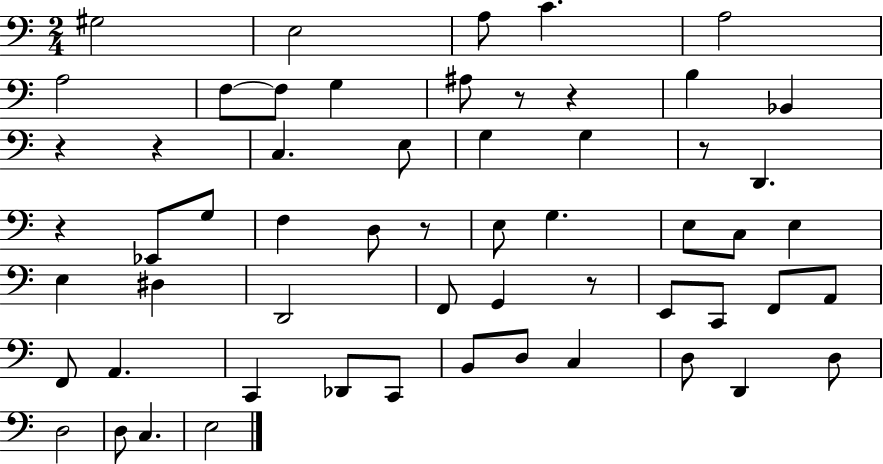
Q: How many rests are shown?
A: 8